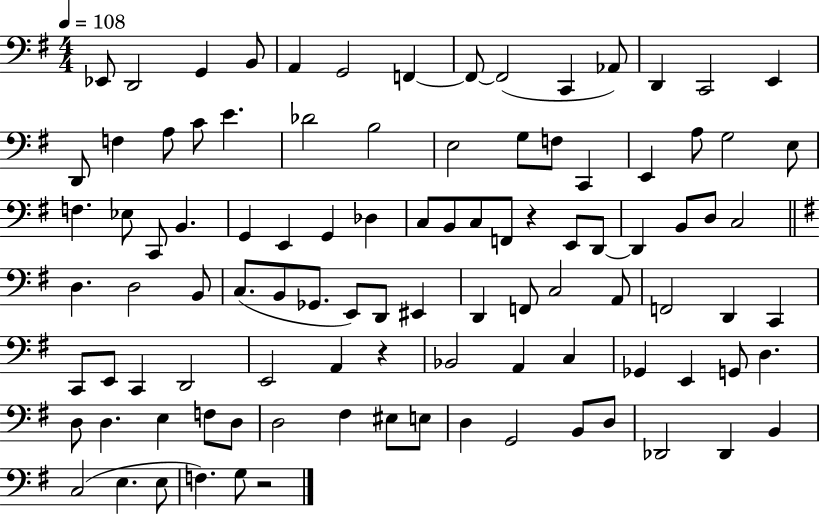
{
  \clef bass
  \numericTimeSignature
  \time 4/4
  \key g \major
  \tempo 4 = 108
  ees,8 d,2 g,4 b,8 | a,4 g,2 f,4~ | f,8~ f,2( c,4 aes,8) | d,4 c,2 e,4 | \break d,8 f4 a8 c'8 e'4. | des'2 b2 | e2 g8 f8 c,4 | e,4 a8 g2 e8 | \break f4. ees8 c,8 b,4. | g,4 e,4 g,4 des4 | c8 b,8 c8 f,8 r4 e,8 d,8~ | d,4 b,8 d8 c2 | \break \bar "||" \break \key g \major d4. d2 b,8 | c8.( b,8 ges,8. e,8) d,8 eis,4 | d,4 f,8 c2 a,8 | f,2 d,4 c,4 | \break c,8 e,8 c,4 d,2 | e,2 a,4 r4 | bes,2 a,4 c4 | ges,4 e,4 g,8 d4. | \break d8 d4. e4 f8 d8 | d2 fis4 eis8 e8 | d4 g,2 b,8 d8 | des,2 des,4 b,4 | \break c2( e4. e8 | f4.) g8 r2 | \bar "|."
}